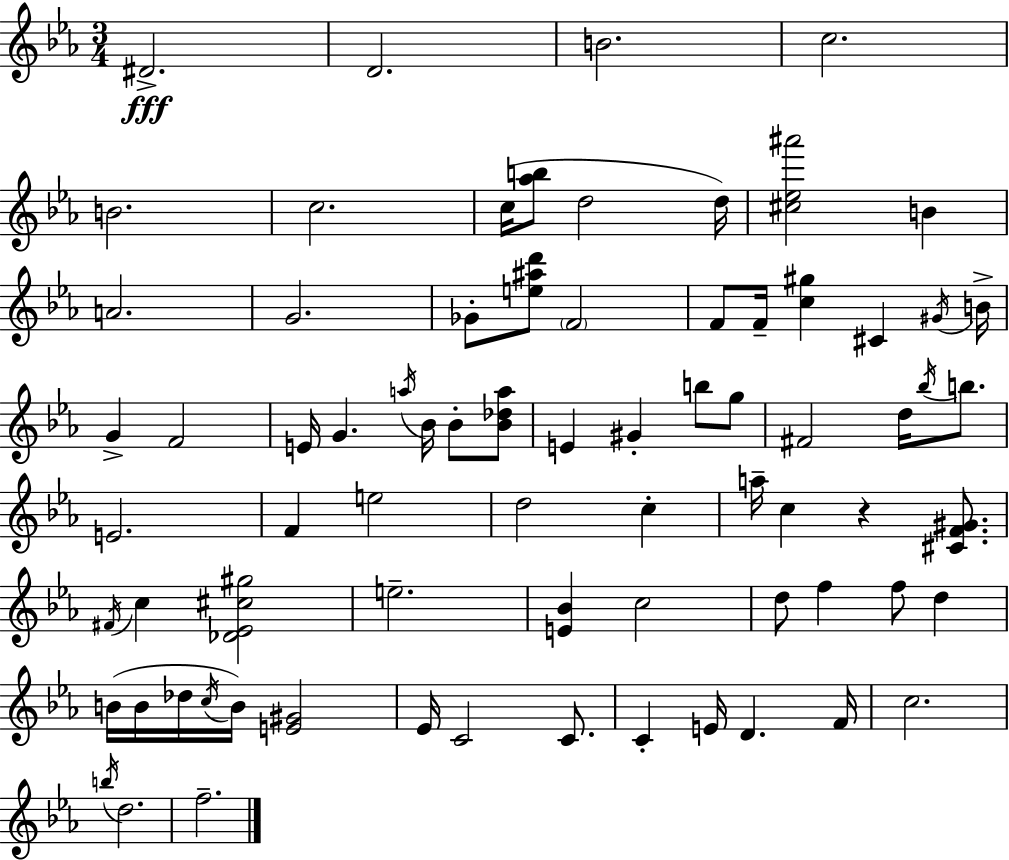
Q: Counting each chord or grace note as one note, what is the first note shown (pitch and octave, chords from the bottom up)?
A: D#4